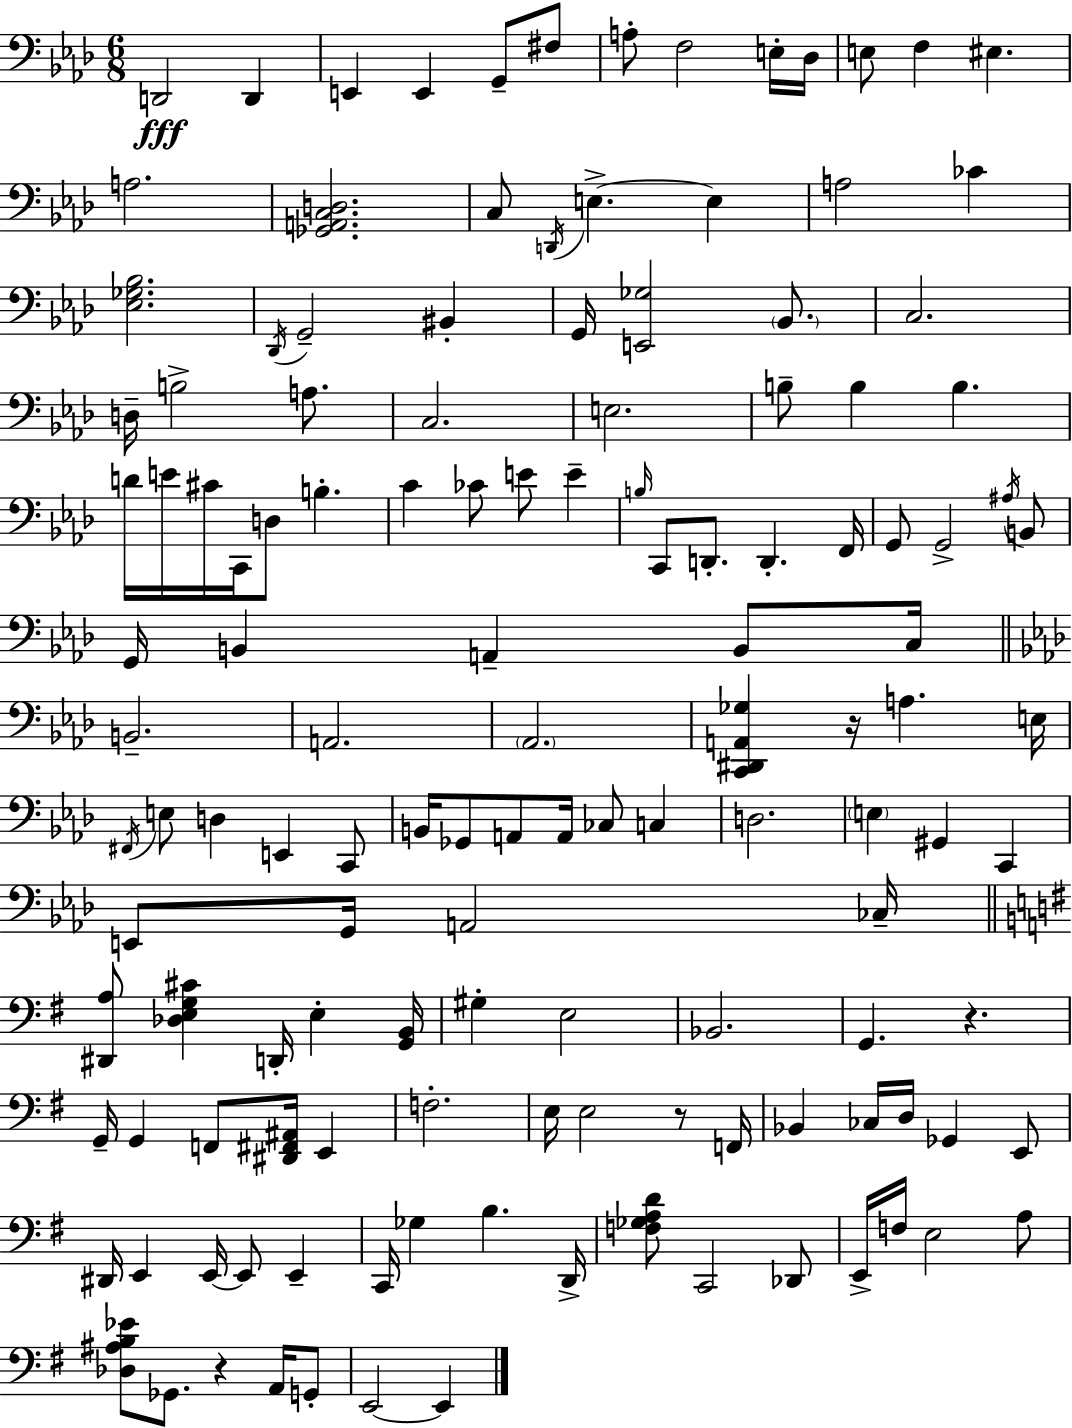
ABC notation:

X:1
T:
M:6/8
L:1/8
K:Ab clef=bass
!fff!=D,,4 =D,,2 | =E,,2 =E,,2 !tenuto!G,, ^F, | .=A, F,4 .=E,/2 D,/2 | =E, F,2 ^E,3 |
=A,6 | [_G,,=A,,C,=D,]6 | C, {/=D,,/2} !accent!=E,3- =E,2 | =A,4 _C2 |
[E,_G,B,]6 | {/D,,/2} !tenuto!G,,4 .^B,,2 | G,,/2 [=E,,_G,]4 B,,3/2 | C,6 |
!tenuto!=D,/2 !accent!=B,4 =A,3/2 | C,6 | =E,6 | !tenuto!=B, =B,2 =B,3 |
=D/2 =E/2 ^C/2 =C,,/2 =D, .=B,3 | C2 _C =E !tenuto!=E2 | {=B,/2} C,, .=D,,3/2 .=D,,3 F,,/2 | G,, !accent!G,,4 {/^A,/2} =B,, |
G,,/2 =B,,2 !tenuto!=A,,2 =B,, C,/2 ||
K:Ab clef=bass
!tenuto!=B,,6 | =A,,6 | A,,6 | [C,,^D,,=A,,_G,]2 z/2 =A,3 =E,/2 |
{/^F,,/2} =E, =D,2 =E,,2 C,, | =B,,/2 _G,, =A,, =A,,/2 _C, =C,2 | =D,6 | =E,2 ^G,,2 C,,2 |
=E,, G,,/2 =A,,4 !tenuto!_C,/2 ||
K:Em clef=bass
[^D,,A,] [_D,E,G,^C]2 .=D,,/2 .E,2 [G,,B,,]/2 | .^G,2 E,4 | _B,,6 | G,,3 z3 |
!tenuto!G,,/2 G,,2 =F,, [^D,,^F,,^A,,]/2 E,,2 | .=F,6 | E,/2 E,4 z =F,,/2 | _B,,2 _C,/2 D,/2 _G,,2 E,, |
^D,,/2 E,,2 E,,/2- E,, !tenuto!E,,2 | C,,/2 _G,2 B,3 !accent!D,,/2 | [=F,_G,A,D] C,,4 _D,, | !accent!E,,/2 =F,/2 E,4 A, |
[_D,^A,B,_E] _G,,3/2 z2 =A,,/2 .=G,, | E,,4- E,,2 |]